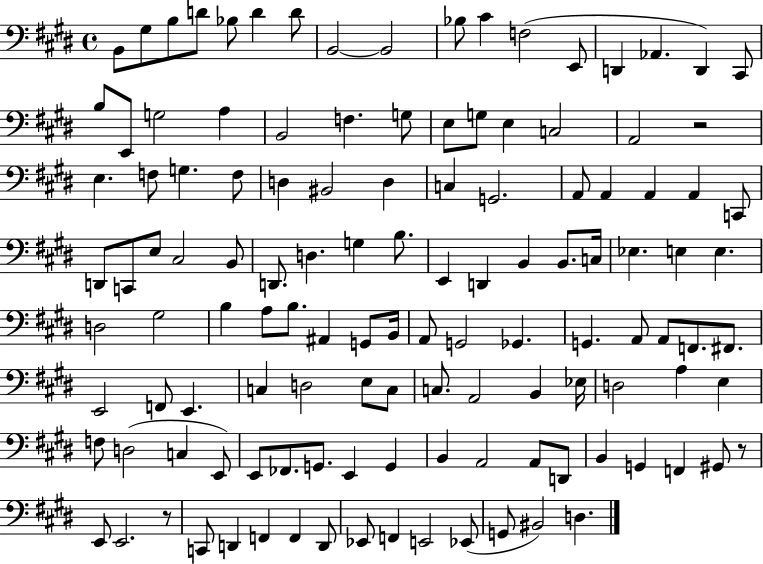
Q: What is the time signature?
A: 4/4